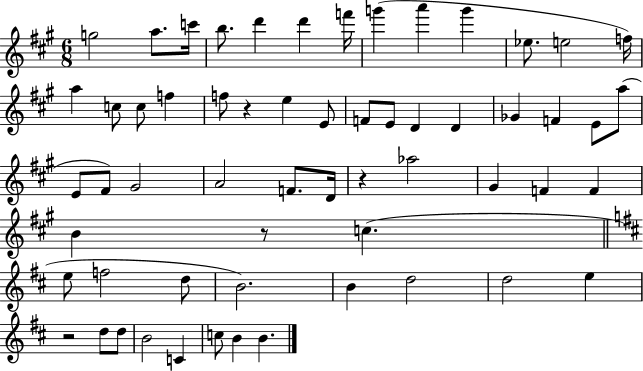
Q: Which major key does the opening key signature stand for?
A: A major